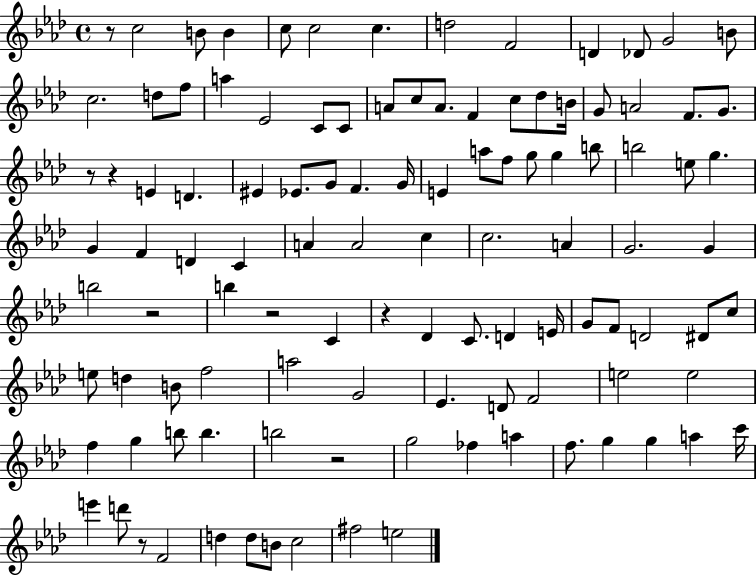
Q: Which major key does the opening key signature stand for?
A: Ab major